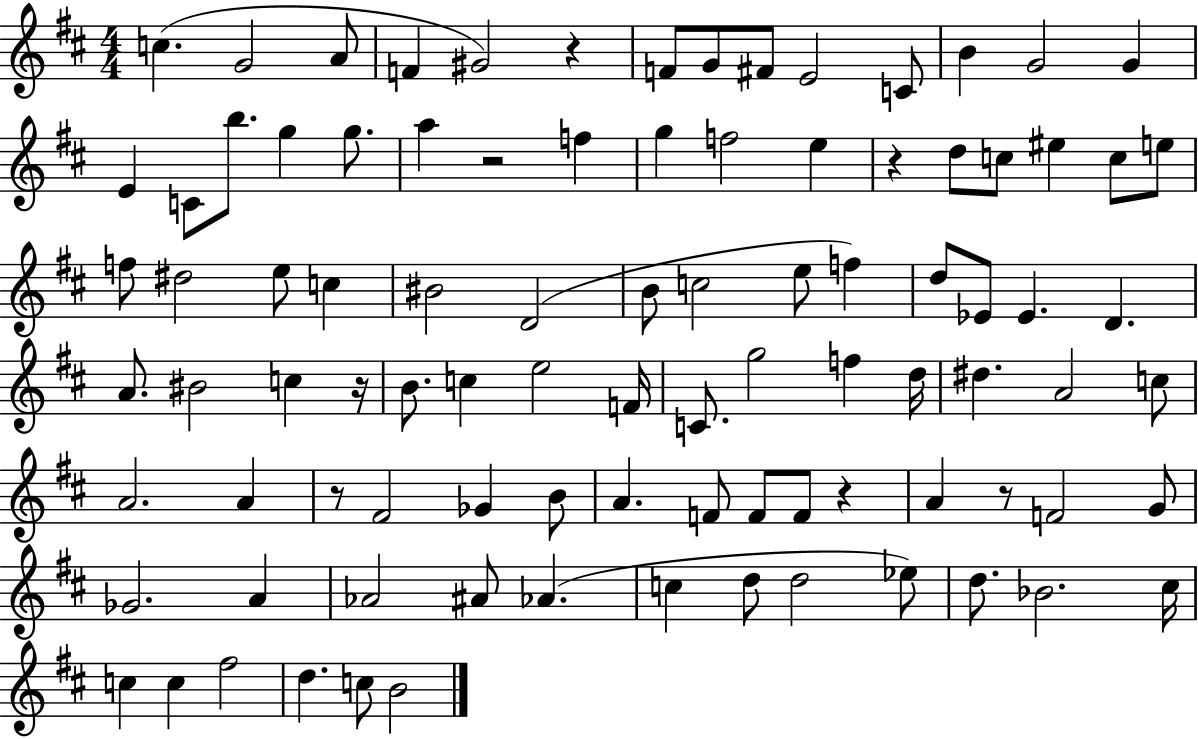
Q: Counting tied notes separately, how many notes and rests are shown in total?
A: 93